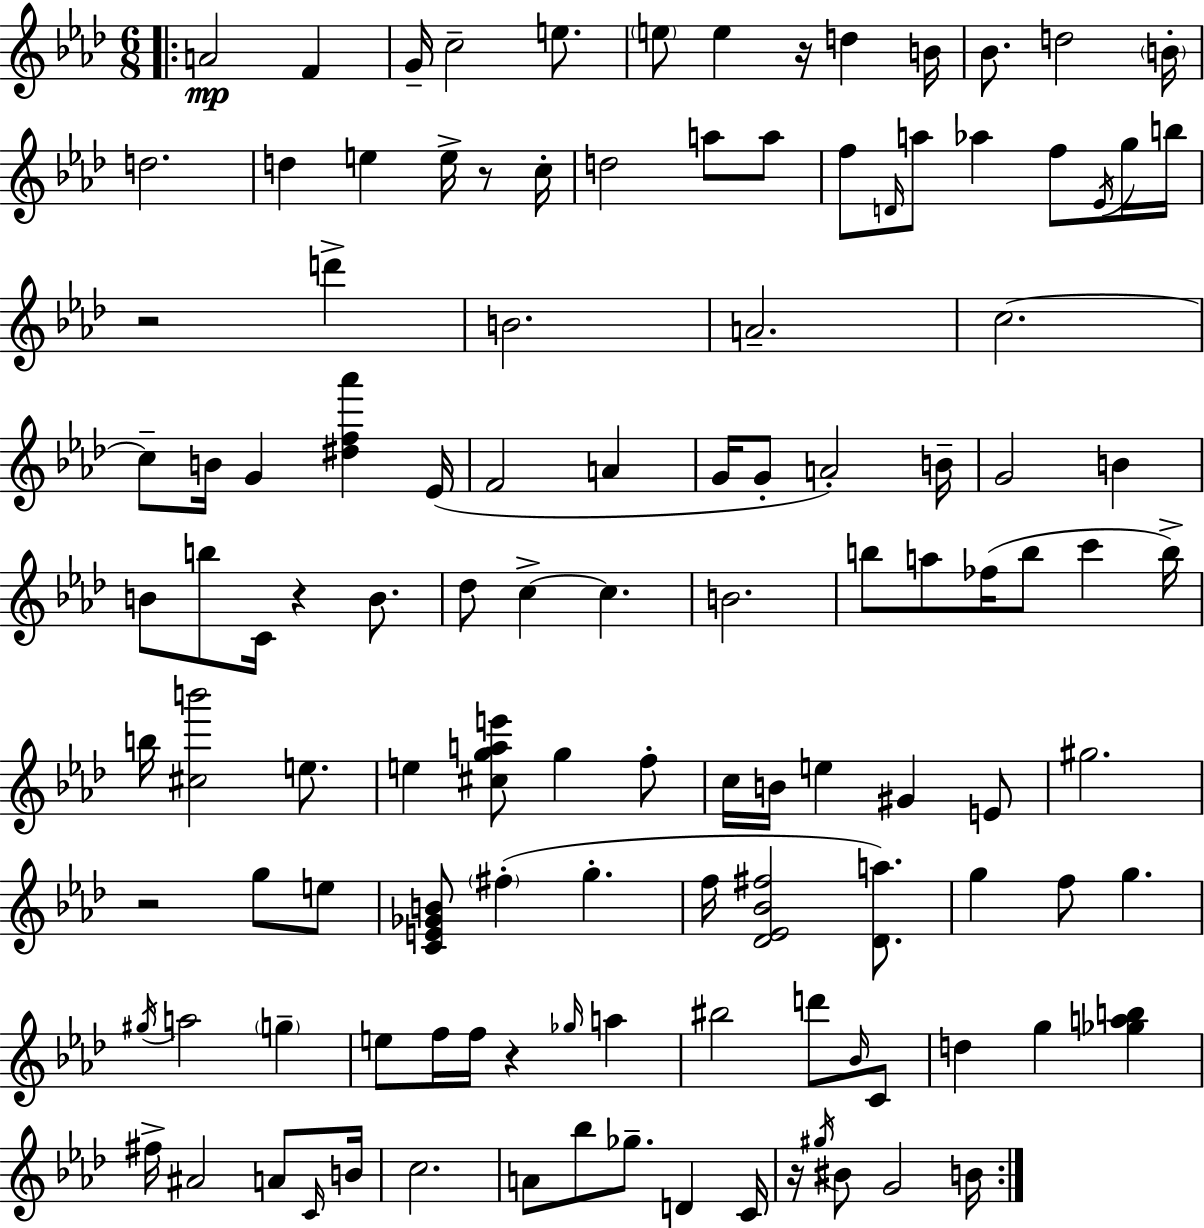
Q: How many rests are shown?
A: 7